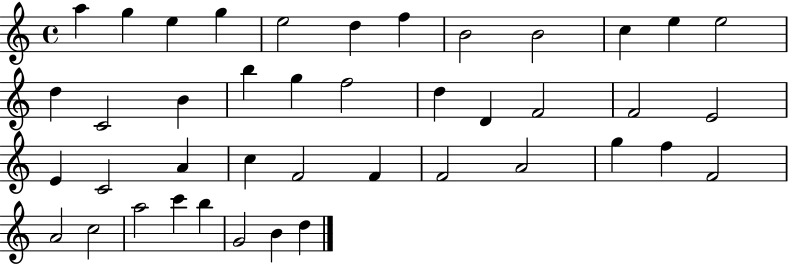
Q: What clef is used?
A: treble